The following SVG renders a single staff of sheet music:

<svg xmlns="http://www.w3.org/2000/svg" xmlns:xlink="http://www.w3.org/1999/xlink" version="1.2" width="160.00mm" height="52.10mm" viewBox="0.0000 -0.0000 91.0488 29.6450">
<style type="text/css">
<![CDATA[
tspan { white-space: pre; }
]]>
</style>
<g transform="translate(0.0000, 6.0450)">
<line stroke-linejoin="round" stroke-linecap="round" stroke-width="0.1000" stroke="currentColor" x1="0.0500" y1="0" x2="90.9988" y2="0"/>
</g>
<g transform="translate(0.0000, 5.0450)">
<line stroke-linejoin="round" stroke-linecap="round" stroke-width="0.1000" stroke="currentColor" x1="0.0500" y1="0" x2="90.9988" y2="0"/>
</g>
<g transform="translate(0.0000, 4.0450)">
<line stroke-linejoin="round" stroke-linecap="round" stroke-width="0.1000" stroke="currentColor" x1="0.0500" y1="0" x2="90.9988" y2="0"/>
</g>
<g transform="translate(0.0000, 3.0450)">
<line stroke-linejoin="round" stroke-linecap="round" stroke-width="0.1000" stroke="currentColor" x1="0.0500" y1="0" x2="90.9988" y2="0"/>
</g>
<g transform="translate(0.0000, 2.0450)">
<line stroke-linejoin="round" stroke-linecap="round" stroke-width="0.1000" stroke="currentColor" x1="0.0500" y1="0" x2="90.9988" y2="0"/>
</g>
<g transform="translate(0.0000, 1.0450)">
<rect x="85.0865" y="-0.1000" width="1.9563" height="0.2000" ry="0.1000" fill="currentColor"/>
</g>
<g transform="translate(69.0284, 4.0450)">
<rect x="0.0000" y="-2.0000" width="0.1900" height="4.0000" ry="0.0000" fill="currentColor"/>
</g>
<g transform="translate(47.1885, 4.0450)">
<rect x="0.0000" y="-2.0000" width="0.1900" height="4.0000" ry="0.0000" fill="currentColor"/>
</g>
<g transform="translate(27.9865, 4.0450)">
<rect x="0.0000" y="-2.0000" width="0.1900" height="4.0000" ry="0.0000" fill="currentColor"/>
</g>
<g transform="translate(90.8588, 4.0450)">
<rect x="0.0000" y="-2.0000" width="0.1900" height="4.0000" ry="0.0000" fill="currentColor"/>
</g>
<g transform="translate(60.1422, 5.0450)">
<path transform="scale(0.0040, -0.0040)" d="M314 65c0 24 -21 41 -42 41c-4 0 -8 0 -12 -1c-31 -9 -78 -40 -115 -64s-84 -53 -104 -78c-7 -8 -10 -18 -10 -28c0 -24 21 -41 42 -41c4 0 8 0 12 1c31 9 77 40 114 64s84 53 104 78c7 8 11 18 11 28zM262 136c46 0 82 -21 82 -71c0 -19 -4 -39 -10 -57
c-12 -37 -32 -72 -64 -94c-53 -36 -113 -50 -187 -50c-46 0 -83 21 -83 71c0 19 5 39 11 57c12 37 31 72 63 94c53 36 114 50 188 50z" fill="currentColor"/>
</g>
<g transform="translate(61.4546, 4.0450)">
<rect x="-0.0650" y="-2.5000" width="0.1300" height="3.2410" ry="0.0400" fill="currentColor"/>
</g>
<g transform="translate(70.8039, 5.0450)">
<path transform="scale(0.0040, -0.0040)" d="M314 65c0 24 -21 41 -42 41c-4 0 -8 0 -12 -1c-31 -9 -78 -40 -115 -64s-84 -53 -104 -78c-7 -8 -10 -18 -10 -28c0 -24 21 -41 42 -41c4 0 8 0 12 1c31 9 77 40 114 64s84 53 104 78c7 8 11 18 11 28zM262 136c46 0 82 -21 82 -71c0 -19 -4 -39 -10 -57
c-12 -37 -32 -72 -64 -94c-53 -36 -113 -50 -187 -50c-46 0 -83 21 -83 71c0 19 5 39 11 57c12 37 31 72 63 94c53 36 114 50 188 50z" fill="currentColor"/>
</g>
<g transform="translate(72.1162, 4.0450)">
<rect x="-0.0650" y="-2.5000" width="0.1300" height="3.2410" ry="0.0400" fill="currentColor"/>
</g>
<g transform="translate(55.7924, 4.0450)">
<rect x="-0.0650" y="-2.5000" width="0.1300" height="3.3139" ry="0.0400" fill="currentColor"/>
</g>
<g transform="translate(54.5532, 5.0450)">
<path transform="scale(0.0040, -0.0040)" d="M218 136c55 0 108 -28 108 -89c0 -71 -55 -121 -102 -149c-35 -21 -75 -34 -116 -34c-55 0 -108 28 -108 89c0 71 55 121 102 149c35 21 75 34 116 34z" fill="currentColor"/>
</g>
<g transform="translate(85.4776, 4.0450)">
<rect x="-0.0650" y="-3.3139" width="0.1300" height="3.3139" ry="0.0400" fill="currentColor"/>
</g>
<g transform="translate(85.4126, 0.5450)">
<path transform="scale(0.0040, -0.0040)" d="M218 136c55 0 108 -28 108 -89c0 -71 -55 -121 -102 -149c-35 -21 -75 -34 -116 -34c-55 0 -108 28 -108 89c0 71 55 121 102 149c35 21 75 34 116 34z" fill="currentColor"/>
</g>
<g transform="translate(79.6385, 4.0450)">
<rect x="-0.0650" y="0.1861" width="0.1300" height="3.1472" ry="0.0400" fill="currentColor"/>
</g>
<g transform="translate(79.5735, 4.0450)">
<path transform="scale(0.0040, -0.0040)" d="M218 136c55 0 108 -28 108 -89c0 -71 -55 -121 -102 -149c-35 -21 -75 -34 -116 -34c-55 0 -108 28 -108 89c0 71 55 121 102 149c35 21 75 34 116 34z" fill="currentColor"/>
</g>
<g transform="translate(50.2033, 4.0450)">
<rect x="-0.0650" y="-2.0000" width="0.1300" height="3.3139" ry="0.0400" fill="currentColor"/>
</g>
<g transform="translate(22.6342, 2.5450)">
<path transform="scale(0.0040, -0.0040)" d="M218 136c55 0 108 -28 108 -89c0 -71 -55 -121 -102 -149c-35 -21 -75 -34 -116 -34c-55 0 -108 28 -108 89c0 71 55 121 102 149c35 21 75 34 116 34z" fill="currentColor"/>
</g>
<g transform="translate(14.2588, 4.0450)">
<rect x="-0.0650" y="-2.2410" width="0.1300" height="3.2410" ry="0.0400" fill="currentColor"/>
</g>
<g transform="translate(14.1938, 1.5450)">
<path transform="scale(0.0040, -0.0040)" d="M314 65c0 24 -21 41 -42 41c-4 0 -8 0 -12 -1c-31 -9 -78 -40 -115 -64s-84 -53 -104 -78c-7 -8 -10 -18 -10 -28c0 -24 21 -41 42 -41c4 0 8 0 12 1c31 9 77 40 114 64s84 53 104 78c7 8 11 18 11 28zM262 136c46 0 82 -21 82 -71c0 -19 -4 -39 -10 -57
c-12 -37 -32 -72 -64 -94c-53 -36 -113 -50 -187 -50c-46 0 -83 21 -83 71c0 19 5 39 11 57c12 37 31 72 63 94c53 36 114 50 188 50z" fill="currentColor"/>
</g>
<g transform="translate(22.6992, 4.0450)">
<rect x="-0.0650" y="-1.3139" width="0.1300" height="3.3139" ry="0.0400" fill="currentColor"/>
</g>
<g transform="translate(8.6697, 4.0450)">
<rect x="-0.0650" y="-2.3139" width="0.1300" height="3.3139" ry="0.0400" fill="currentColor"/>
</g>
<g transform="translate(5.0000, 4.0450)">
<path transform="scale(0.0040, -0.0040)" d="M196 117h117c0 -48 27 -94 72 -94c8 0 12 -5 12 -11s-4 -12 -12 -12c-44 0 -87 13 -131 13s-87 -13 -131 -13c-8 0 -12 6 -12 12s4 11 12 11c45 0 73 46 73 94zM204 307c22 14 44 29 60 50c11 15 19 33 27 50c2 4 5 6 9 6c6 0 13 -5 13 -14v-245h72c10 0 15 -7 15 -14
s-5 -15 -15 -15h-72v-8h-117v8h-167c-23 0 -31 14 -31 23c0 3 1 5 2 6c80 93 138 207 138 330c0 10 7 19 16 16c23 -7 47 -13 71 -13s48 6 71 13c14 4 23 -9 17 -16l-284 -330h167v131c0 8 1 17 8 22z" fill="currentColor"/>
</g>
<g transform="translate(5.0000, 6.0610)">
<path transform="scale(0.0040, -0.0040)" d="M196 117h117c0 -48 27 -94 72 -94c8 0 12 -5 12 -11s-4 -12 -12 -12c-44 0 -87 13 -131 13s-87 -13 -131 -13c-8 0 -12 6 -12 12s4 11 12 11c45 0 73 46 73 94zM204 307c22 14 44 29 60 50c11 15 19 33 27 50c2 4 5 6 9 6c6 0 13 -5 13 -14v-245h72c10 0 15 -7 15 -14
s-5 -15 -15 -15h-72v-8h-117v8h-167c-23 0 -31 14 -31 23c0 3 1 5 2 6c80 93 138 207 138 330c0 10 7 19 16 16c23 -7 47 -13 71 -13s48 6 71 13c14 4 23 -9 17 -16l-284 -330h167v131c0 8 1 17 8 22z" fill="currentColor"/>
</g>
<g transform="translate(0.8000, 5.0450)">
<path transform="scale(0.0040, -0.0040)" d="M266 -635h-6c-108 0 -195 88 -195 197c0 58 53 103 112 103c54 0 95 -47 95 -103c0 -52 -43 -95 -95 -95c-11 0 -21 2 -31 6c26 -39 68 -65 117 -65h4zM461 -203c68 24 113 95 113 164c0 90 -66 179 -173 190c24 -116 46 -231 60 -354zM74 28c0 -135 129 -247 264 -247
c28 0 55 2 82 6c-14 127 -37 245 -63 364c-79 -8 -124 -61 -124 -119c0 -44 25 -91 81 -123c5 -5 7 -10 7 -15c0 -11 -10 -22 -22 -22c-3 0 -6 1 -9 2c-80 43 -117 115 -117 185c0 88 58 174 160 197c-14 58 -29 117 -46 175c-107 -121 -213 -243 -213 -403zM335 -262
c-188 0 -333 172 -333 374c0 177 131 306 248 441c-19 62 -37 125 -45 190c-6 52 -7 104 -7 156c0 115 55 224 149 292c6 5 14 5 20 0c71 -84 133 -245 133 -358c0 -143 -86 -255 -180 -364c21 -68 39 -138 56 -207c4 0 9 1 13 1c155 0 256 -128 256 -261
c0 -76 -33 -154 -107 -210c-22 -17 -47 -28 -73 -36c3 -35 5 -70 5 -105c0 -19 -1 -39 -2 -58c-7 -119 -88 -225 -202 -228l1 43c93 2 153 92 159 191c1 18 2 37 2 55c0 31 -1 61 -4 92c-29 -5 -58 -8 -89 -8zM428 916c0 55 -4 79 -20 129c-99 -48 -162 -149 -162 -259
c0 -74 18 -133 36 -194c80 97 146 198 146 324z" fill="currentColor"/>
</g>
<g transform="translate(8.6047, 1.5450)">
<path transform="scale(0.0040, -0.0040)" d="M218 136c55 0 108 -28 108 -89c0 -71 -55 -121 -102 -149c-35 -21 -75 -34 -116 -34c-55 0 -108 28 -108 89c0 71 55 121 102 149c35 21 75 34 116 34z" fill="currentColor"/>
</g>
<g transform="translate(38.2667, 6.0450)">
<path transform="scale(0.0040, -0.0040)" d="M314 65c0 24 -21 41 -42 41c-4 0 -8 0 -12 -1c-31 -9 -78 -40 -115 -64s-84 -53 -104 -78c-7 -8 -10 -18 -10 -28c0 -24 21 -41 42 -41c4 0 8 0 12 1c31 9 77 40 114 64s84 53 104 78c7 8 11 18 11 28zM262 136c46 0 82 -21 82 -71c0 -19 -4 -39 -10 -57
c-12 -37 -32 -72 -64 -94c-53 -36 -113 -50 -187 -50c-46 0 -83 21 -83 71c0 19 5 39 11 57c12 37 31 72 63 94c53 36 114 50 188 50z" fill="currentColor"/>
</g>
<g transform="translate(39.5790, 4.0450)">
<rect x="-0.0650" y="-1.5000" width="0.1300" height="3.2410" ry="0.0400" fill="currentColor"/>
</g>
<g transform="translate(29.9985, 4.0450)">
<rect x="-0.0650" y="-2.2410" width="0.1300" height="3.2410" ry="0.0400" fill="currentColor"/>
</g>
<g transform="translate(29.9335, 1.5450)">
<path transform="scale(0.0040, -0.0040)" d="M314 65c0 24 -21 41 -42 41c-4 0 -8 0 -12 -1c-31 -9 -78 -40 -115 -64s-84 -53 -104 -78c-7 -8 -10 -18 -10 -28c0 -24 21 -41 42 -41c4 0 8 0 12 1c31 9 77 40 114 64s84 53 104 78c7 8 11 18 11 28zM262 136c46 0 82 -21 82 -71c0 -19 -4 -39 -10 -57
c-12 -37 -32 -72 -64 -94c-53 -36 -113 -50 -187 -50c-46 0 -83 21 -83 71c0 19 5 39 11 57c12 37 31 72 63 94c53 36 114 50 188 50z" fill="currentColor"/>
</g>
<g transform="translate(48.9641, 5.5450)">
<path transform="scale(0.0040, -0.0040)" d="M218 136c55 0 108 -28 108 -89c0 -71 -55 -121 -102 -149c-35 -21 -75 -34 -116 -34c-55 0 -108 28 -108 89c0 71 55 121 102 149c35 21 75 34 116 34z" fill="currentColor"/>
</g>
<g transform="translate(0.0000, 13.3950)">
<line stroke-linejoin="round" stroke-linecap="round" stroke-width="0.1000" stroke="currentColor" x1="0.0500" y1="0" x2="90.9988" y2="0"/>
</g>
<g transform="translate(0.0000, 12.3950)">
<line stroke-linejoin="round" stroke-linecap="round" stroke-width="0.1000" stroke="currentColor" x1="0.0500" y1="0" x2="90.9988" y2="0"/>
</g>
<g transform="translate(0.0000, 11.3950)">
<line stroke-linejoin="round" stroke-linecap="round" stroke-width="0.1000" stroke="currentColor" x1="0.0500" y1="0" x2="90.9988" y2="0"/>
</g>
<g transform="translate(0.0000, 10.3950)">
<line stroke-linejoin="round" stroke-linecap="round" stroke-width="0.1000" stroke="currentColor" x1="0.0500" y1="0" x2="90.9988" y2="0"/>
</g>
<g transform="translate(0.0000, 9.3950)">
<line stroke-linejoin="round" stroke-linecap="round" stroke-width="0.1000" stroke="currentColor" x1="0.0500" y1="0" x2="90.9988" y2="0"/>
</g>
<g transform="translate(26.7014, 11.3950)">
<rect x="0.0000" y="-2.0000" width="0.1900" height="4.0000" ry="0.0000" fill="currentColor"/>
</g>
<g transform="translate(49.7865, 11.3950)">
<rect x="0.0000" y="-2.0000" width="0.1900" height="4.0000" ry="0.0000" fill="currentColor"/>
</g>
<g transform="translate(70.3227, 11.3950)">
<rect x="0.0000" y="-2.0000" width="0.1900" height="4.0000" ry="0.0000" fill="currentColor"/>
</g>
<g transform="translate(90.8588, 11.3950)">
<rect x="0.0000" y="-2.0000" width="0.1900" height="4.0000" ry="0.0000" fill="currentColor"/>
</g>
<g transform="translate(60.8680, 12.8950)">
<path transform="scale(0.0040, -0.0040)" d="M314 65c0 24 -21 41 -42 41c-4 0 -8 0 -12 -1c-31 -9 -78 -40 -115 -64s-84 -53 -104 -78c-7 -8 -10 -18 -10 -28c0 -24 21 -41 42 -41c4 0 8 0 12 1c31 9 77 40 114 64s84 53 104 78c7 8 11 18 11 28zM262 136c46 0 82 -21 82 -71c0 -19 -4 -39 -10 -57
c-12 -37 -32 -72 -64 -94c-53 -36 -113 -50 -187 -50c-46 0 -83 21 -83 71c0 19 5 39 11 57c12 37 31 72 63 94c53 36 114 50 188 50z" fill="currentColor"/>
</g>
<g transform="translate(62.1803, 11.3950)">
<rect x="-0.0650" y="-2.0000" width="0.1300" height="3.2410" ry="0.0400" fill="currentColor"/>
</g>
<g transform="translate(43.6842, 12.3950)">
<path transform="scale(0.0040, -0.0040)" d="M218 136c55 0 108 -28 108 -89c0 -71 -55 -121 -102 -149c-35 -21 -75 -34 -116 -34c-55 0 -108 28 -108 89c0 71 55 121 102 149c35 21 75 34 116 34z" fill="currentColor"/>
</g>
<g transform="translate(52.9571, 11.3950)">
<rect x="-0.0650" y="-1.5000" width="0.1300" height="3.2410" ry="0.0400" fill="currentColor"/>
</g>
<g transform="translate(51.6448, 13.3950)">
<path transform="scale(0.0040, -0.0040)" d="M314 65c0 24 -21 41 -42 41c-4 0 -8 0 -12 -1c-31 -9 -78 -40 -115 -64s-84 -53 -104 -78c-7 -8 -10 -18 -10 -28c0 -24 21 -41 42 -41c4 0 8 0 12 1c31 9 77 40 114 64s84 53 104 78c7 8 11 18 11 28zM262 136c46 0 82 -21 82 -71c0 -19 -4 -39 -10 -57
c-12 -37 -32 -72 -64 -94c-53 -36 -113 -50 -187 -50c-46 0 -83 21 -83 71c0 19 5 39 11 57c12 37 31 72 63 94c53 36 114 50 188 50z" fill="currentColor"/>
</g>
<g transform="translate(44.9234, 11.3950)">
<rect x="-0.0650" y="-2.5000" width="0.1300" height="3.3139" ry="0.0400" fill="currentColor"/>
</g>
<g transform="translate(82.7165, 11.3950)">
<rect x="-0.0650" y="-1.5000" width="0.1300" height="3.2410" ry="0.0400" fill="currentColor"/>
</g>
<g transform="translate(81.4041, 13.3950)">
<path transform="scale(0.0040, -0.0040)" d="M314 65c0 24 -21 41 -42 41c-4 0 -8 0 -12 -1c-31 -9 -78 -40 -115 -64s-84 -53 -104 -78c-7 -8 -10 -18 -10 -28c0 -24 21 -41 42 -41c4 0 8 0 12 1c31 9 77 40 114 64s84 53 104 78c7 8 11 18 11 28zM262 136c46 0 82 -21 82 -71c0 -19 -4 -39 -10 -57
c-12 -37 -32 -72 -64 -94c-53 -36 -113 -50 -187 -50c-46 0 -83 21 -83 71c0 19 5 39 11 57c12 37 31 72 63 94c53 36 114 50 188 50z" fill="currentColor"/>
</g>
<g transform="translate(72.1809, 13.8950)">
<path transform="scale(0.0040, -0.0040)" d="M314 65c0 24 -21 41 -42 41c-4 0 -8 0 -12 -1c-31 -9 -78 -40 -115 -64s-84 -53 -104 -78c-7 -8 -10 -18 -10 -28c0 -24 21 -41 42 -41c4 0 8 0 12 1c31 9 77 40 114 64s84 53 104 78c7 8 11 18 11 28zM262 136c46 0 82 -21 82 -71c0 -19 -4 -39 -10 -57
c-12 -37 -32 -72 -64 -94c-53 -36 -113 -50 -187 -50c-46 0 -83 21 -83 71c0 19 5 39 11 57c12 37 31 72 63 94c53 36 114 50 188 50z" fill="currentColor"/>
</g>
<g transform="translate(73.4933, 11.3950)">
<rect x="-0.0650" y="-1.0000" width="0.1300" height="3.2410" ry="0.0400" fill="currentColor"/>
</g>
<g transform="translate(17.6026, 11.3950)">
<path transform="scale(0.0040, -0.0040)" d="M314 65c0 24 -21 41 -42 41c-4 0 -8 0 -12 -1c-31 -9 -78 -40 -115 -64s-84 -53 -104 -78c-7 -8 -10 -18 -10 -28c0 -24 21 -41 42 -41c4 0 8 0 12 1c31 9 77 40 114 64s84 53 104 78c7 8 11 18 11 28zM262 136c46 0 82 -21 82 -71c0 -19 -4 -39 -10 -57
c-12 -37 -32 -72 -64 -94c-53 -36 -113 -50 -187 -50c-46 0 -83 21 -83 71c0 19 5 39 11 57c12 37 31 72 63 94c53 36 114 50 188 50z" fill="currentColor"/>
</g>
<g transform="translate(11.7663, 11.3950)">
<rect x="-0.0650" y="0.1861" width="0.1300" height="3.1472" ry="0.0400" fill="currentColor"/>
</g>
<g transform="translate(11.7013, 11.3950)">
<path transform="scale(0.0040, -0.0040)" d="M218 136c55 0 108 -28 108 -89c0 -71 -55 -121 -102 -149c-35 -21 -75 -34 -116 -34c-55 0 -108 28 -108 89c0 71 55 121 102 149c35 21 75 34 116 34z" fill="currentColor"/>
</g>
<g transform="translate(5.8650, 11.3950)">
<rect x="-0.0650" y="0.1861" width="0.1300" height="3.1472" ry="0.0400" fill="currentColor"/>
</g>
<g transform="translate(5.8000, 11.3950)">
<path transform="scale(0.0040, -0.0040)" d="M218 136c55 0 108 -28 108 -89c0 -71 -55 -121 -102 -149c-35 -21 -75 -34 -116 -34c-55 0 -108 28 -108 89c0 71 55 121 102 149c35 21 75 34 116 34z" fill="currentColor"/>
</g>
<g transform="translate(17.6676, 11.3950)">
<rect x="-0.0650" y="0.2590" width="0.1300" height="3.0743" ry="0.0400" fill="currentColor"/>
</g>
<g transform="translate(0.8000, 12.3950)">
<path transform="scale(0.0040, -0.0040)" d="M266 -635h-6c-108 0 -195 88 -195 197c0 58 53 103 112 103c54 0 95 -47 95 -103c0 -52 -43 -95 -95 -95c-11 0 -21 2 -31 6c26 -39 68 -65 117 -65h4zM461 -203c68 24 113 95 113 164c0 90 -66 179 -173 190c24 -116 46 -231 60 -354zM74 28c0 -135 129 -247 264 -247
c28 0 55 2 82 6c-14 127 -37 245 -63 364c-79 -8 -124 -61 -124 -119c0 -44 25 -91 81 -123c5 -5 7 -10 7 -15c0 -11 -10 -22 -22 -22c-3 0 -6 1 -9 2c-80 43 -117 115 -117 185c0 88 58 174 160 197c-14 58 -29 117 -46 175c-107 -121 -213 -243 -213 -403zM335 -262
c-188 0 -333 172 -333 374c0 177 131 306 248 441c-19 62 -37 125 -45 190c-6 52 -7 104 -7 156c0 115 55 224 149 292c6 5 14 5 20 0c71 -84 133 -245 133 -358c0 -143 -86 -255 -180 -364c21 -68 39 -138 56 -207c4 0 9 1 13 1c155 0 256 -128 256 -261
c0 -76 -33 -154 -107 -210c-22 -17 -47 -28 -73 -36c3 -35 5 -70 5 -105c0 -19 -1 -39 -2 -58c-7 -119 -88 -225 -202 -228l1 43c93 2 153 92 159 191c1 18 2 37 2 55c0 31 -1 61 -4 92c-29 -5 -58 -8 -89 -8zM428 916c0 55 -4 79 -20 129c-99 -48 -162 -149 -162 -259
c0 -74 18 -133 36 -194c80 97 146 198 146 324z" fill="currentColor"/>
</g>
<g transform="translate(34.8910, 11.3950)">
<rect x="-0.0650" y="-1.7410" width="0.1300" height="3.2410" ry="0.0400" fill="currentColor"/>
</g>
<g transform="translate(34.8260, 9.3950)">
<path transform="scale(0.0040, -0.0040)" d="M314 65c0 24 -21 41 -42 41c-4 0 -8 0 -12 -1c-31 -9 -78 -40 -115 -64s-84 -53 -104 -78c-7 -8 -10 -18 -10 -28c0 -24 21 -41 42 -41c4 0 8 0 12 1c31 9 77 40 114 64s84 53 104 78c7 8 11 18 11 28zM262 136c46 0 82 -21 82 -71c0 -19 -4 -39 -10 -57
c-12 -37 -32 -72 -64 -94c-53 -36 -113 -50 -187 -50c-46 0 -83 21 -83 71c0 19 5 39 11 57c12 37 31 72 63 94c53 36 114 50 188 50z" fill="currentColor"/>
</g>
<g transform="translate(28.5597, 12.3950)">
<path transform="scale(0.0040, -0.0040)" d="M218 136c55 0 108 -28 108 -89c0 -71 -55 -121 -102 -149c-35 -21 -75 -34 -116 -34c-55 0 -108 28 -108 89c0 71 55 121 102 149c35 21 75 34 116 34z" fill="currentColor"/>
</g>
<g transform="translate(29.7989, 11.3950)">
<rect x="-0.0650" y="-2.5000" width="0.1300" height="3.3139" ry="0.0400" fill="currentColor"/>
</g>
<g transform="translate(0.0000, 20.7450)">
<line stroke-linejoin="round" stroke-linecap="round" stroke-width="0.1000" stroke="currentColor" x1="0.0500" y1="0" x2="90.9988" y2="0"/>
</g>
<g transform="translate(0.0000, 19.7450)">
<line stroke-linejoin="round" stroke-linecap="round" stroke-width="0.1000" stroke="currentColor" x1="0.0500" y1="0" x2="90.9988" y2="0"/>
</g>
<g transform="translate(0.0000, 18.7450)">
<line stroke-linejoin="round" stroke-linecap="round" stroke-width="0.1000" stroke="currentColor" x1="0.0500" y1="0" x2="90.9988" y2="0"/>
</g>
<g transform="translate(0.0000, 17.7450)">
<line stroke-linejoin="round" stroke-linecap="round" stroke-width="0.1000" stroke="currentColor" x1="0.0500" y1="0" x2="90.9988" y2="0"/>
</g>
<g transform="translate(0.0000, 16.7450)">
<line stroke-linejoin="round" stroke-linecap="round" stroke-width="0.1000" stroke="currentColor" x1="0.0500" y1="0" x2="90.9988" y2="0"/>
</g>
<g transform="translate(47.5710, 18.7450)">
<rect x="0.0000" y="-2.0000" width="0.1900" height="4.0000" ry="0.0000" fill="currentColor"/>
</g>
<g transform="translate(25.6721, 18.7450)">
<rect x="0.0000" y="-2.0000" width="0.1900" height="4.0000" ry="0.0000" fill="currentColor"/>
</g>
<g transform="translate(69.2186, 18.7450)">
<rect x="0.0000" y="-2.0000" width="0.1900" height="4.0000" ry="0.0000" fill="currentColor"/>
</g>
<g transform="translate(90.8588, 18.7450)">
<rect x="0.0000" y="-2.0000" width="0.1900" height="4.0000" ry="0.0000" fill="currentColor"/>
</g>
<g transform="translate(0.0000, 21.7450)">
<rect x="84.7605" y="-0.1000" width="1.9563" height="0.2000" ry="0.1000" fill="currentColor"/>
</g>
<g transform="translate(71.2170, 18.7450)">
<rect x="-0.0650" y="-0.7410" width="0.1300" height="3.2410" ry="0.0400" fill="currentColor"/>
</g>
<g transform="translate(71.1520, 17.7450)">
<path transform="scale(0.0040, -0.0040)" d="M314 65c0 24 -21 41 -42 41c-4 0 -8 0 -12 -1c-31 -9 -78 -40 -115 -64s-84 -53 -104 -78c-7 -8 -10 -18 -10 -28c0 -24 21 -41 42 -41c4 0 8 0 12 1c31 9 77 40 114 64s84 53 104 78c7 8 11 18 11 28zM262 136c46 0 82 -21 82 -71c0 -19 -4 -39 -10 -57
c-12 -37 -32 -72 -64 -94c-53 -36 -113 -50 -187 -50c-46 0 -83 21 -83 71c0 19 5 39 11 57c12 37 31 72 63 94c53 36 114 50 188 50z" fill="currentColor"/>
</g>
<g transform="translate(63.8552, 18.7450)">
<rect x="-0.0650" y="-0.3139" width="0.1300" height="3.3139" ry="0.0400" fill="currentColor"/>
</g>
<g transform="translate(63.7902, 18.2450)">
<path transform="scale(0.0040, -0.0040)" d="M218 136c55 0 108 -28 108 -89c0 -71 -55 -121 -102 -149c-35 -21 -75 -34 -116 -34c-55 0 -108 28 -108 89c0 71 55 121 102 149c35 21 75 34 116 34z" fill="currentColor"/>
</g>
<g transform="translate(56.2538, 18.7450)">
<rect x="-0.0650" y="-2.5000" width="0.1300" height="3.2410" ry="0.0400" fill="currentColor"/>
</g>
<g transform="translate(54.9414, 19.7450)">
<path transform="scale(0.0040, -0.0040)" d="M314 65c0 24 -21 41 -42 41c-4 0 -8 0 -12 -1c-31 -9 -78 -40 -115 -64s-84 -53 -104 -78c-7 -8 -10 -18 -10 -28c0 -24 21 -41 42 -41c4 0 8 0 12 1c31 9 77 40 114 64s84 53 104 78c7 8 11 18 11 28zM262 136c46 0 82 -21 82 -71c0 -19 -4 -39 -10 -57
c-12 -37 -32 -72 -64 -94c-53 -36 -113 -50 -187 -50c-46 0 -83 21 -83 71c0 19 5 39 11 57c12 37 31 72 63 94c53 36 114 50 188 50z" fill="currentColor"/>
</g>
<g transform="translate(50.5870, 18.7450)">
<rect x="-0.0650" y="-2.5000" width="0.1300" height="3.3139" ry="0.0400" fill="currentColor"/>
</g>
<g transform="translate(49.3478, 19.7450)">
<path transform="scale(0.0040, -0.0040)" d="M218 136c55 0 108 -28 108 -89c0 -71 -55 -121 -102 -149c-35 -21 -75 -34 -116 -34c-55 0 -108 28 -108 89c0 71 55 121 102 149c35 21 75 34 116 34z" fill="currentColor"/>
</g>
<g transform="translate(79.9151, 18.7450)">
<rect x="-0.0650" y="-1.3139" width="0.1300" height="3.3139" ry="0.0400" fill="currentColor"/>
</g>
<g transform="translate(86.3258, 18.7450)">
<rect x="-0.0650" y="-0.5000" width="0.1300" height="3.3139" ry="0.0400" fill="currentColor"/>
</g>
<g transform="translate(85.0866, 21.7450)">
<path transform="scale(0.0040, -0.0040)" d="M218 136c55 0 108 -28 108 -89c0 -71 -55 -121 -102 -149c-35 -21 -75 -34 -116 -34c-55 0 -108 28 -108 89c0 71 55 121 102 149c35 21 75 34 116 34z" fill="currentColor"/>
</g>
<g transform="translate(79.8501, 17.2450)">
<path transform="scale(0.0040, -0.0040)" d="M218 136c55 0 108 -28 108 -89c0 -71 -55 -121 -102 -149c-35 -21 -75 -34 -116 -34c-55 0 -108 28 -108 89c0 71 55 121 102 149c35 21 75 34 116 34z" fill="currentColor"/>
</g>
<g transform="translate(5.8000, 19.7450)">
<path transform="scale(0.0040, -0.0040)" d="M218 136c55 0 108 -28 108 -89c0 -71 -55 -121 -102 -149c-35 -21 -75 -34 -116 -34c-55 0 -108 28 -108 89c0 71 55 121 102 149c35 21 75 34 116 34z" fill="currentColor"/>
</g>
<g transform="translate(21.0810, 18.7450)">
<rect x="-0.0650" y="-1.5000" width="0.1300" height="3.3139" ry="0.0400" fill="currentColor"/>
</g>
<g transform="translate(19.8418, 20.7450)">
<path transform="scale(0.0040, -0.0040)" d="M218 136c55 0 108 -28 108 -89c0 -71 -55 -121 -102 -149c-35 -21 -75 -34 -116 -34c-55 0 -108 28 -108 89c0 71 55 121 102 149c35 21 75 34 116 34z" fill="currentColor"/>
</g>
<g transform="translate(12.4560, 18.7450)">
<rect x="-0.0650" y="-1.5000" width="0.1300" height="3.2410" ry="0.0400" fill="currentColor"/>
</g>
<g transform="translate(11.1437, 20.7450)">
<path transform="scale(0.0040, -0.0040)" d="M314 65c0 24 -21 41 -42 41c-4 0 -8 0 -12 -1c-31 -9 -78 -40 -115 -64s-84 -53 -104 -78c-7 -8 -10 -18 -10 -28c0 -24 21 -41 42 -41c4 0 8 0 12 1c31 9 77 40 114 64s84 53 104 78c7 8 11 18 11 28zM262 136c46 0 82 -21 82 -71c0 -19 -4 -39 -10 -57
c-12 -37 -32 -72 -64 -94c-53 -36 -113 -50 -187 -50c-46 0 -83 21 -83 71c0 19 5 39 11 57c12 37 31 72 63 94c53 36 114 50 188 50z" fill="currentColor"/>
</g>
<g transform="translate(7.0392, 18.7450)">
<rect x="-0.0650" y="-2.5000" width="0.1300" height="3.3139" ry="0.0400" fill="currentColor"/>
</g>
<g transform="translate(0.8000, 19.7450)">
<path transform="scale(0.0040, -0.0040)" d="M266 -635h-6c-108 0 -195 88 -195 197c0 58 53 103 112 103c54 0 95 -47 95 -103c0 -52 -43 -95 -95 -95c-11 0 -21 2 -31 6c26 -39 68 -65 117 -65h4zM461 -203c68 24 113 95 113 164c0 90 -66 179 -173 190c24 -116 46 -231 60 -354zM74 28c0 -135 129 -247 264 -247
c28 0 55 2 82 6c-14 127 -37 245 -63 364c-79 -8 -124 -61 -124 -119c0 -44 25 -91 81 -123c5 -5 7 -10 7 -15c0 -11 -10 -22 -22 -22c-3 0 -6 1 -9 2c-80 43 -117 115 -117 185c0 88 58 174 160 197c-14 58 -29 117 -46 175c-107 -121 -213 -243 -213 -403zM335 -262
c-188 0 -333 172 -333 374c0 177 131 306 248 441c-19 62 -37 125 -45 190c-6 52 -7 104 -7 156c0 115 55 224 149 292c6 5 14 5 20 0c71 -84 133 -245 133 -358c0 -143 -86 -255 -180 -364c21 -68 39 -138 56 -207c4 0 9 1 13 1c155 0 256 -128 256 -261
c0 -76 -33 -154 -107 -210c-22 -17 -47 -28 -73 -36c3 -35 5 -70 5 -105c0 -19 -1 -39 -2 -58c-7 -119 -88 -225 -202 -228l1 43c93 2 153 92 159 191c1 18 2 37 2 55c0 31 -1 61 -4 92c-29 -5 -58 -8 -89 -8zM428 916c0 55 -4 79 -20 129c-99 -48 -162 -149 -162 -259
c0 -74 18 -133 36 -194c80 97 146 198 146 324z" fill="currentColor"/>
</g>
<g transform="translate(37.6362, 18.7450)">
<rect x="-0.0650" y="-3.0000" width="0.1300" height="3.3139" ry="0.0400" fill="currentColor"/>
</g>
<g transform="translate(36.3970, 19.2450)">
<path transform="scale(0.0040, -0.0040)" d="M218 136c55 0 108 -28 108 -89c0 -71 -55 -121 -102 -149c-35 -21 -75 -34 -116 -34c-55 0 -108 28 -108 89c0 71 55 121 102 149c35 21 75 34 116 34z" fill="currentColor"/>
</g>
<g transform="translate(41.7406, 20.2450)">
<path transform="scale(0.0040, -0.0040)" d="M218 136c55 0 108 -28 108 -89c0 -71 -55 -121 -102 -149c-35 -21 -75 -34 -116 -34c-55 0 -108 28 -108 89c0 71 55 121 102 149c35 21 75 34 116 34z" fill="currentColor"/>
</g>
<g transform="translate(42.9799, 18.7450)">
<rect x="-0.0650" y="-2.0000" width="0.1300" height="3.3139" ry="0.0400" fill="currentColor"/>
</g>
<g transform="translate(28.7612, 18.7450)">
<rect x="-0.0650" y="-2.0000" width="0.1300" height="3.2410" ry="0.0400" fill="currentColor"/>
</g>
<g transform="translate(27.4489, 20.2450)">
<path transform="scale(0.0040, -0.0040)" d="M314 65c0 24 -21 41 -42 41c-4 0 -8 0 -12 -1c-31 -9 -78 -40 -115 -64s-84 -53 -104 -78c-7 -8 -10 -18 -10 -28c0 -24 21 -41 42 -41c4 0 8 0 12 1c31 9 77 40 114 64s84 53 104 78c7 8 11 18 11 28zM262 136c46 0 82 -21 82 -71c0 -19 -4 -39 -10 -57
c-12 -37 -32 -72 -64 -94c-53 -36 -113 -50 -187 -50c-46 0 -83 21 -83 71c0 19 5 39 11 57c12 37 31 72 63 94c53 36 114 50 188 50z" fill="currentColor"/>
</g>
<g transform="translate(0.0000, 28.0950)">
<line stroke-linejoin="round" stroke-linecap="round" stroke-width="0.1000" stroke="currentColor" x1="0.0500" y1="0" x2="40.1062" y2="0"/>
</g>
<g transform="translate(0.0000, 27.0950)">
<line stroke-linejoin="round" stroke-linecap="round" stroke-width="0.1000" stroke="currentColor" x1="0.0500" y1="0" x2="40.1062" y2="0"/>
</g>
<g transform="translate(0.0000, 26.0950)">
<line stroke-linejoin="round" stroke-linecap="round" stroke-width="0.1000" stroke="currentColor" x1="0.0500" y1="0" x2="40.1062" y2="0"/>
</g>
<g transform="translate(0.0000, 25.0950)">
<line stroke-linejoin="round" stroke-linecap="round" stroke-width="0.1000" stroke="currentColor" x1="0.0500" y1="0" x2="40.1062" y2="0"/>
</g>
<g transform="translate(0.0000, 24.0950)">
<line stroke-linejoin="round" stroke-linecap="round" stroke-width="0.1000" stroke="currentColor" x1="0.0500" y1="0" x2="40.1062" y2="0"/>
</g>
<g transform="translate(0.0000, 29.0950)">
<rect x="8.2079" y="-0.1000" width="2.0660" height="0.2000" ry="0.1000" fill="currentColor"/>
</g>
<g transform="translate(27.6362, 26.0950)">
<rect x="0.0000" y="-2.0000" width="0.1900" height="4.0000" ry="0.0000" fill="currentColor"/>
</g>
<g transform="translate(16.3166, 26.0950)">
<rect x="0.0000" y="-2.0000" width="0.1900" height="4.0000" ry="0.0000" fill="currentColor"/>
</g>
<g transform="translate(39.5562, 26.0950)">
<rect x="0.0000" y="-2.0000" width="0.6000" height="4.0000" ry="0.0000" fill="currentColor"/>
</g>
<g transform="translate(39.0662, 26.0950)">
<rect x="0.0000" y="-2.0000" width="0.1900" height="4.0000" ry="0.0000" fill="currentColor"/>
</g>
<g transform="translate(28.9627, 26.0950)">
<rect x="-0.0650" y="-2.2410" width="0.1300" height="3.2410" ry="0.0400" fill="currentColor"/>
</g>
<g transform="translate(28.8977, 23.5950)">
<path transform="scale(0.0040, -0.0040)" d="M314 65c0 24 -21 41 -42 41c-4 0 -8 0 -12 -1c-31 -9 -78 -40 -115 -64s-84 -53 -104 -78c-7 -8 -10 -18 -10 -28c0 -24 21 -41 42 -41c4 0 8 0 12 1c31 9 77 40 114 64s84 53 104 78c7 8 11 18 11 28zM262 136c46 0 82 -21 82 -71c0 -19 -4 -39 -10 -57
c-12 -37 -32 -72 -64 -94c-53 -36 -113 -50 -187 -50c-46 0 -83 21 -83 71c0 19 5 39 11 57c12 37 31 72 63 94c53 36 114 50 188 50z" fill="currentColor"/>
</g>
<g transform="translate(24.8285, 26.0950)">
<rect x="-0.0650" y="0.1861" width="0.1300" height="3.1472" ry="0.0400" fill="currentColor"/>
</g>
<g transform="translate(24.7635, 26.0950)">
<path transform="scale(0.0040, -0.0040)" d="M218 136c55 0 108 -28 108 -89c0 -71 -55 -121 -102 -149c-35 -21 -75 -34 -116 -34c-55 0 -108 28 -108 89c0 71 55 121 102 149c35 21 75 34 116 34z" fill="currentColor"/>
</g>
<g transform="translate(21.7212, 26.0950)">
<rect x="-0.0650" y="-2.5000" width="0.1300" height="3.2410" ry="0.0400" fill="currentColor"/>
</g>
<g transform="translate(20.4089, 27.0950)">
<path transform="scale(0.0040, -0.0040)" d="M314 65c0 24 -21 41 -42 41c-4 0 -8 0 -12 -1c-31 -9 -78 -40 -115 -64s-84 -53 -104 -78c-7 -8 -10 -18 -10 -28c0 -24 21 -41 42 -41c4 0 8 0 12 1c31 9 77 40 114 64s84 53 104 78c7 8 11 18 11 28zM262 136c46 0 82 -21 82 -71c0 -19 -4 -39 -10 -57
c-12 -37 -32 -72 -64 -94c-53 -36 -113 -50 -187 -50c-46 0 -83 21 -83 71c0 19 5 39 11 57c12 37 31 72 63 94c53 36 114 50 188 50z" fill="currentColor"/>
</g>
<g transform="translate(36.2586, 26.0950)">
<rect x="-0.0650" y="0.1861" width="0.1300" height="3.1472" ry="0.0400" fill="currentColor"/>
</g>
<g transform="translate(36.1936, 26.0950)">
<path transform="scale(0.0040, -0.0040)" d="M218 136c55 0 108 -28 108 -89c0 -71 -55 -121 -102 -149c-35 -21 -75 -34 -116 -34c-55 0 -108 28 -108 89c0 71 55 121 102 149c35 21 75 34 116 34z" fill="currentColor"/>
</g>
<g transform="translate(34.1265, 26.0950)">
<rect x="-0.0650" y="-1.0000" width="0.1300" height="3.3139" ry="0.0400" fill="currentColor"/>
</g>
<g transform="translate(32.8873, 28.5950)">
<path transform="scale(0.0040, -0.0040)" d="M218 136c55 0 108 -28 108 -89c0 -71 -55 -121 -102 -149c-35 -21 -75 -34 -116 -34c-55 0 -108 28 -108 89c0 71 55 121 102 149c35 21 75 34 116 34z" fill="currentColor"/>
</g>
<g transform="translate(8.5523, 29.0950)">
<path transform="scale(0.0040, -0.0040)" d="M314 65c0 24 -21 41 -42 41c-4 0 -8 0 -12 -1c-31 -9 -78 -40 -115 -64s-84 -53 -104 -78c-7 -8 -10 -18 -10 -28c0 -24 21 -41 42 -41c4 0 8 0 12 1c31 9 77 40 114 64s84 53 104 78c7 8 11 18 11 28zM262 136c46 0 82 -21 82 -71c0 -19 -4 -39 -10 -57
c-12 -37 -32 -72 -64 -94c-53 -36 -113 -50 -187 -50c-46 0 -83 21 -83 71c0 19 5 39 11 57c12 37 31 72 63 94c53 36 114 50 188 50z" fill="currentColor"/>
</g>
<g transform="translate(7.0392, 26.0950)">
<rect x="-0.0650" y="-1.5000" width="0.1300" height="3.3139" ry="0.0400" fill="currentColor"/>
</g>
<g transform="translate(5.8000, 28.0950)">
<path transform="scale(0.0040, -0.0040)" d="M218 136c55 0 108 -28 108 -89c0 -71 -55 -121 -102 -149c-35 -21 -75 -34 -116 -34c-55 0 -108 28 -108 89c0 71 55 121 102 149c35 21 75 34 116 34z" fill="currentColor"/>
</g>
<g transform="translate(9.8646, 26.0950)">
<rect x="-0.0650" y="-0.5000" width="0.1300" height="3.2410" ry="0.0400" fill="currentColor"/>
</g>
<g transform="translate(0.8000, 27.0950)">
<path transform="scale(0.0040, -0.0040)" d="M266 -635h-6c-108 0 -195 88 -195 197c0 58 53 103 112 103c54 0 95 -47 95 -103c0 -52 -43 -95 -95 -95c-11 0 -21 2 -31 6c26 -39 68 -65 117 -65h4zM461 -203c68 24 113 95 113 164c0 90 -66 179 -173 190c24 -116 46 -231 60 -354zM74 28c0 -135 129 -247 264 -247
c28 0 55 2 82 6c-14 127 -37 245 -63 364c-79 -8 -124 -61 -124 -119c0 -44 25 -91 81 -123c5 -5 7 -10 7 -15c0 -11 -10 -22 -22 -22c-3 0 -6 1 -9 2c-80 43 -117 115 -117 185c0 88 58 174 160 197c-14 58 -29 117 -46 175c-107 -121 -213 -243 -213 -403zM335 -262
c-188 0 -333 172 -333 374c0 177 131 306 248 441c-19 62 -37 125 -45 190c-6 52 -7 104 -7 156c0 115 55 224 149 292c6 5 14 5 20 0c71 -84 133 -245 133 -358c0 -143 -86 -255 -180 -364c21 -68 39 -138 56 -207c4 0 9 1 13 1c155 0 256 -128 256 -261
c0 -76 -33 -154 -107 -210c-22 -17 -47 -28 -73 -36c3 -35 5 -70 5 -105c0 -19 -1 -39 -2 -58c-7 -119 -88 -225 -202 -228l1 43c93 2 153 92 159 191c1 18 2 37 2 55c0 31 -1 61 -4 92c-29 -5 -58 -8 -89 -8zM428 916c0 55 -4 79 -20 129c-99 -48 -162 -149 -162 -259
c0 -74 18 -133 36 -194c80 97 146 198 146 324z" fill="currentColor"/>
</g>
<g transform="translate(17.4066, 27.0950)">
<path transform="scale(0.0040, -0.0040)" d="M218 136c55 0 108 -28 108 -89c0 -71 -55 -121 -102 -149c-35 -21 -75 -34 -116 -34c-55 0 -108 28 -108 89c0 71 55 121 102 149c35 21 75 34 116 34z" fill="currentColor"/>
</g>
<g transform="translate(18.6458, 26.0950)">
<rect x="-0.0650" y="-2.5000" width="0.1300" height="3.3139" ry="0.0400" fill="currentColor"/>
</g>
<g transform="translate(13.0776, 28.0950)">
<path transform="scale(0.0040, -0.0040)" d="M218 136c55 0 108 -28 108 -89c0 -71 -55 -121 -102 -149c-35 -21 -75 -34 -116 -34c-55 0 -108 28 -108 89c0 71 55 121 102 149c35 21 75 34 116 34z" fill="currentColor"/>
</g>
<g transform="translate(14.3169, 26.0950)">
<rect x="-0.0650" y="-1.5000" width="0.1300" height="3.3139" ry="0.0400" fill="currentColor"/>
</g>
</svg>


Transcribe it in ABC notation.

X:1
T:
M:4/4
L:1/8
K:C
g2 g4 e2 | g4 E4 | F2 G2 G4 | G4 B2 b2 |
B2 B2 B4 | G2 f4 G2 | E4 F4 | D4 E4 |
G2 E4 E2 | F4 A2 F2 | G2 G4 c2 | d4 e2 C2 |
E2 C4 E2 | G2 G4 B2 | g4 D2 B2 |]